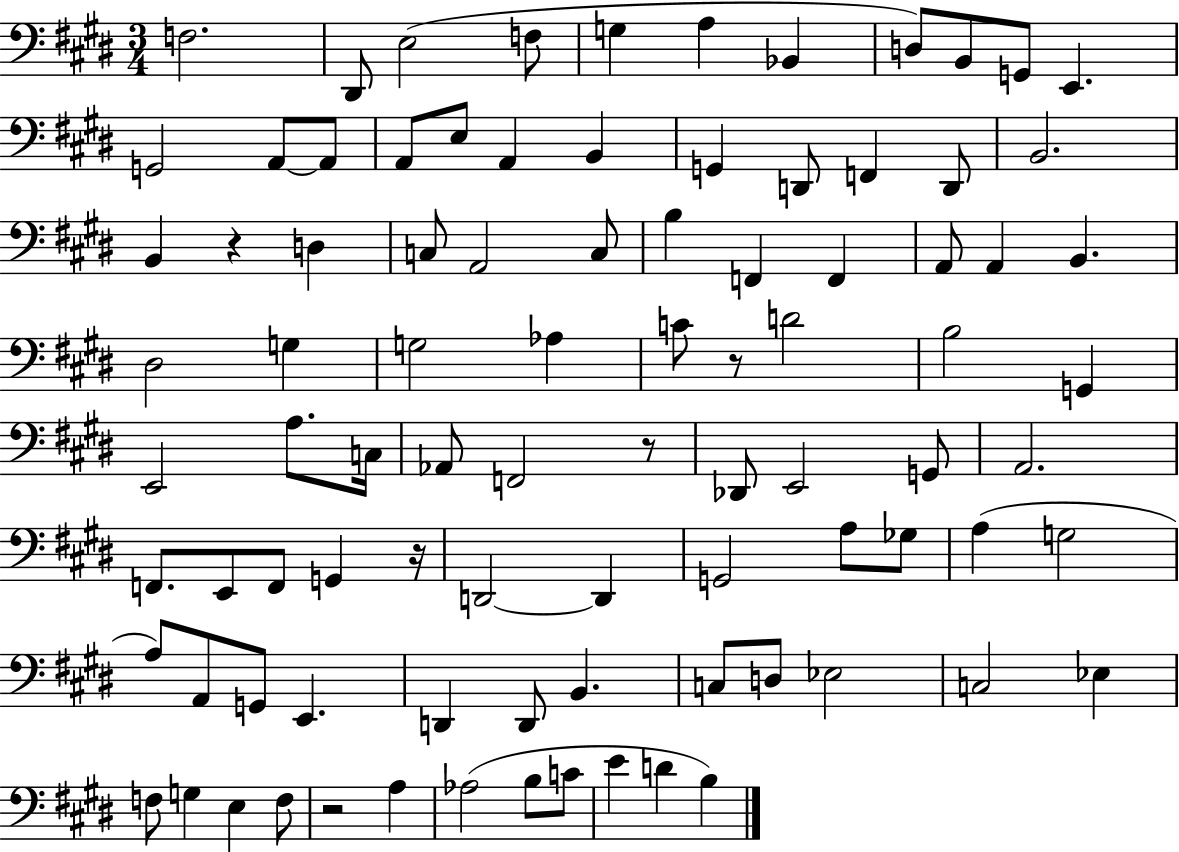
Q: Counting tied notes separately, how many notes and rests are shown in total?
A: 90